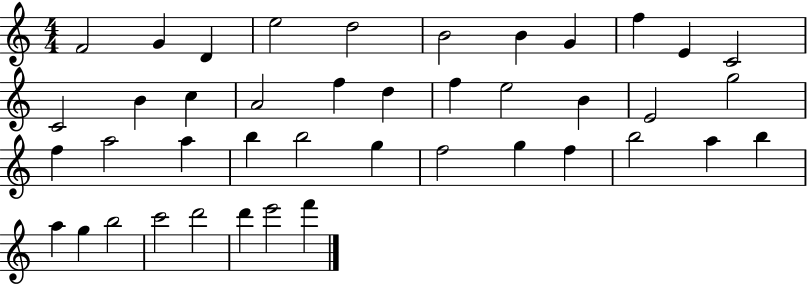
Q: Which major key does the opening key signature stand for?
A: C major